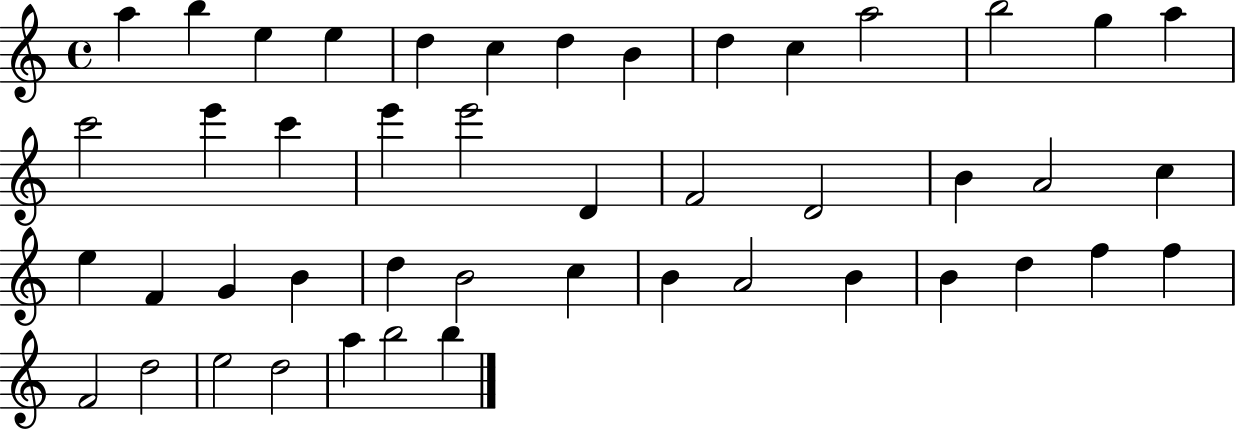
{
  \clef treble
  \time 4/4
  \defaultTimeSignature
  \key c \major
  a''4 b''4 e''4 e''4 | d''4 c''4 d''4 b'4 | d''4 c''4 a''2 | b''2 g''4 a''4 | \break c'''2 e'''4 c'''4 | e'''4 e'''2 d'4 | f'2 d'2 | b'4 a'2 c''4 | \break e''4 f'4 g'4 b'4 | d''4 b'2 c''4 | b'4 a'2 b'4 | b'4 d''4 f''4 f''4 | \break f'2 d''2 | e''2 d''2 | a''4 b''2 b''4 | \bar "|."
}